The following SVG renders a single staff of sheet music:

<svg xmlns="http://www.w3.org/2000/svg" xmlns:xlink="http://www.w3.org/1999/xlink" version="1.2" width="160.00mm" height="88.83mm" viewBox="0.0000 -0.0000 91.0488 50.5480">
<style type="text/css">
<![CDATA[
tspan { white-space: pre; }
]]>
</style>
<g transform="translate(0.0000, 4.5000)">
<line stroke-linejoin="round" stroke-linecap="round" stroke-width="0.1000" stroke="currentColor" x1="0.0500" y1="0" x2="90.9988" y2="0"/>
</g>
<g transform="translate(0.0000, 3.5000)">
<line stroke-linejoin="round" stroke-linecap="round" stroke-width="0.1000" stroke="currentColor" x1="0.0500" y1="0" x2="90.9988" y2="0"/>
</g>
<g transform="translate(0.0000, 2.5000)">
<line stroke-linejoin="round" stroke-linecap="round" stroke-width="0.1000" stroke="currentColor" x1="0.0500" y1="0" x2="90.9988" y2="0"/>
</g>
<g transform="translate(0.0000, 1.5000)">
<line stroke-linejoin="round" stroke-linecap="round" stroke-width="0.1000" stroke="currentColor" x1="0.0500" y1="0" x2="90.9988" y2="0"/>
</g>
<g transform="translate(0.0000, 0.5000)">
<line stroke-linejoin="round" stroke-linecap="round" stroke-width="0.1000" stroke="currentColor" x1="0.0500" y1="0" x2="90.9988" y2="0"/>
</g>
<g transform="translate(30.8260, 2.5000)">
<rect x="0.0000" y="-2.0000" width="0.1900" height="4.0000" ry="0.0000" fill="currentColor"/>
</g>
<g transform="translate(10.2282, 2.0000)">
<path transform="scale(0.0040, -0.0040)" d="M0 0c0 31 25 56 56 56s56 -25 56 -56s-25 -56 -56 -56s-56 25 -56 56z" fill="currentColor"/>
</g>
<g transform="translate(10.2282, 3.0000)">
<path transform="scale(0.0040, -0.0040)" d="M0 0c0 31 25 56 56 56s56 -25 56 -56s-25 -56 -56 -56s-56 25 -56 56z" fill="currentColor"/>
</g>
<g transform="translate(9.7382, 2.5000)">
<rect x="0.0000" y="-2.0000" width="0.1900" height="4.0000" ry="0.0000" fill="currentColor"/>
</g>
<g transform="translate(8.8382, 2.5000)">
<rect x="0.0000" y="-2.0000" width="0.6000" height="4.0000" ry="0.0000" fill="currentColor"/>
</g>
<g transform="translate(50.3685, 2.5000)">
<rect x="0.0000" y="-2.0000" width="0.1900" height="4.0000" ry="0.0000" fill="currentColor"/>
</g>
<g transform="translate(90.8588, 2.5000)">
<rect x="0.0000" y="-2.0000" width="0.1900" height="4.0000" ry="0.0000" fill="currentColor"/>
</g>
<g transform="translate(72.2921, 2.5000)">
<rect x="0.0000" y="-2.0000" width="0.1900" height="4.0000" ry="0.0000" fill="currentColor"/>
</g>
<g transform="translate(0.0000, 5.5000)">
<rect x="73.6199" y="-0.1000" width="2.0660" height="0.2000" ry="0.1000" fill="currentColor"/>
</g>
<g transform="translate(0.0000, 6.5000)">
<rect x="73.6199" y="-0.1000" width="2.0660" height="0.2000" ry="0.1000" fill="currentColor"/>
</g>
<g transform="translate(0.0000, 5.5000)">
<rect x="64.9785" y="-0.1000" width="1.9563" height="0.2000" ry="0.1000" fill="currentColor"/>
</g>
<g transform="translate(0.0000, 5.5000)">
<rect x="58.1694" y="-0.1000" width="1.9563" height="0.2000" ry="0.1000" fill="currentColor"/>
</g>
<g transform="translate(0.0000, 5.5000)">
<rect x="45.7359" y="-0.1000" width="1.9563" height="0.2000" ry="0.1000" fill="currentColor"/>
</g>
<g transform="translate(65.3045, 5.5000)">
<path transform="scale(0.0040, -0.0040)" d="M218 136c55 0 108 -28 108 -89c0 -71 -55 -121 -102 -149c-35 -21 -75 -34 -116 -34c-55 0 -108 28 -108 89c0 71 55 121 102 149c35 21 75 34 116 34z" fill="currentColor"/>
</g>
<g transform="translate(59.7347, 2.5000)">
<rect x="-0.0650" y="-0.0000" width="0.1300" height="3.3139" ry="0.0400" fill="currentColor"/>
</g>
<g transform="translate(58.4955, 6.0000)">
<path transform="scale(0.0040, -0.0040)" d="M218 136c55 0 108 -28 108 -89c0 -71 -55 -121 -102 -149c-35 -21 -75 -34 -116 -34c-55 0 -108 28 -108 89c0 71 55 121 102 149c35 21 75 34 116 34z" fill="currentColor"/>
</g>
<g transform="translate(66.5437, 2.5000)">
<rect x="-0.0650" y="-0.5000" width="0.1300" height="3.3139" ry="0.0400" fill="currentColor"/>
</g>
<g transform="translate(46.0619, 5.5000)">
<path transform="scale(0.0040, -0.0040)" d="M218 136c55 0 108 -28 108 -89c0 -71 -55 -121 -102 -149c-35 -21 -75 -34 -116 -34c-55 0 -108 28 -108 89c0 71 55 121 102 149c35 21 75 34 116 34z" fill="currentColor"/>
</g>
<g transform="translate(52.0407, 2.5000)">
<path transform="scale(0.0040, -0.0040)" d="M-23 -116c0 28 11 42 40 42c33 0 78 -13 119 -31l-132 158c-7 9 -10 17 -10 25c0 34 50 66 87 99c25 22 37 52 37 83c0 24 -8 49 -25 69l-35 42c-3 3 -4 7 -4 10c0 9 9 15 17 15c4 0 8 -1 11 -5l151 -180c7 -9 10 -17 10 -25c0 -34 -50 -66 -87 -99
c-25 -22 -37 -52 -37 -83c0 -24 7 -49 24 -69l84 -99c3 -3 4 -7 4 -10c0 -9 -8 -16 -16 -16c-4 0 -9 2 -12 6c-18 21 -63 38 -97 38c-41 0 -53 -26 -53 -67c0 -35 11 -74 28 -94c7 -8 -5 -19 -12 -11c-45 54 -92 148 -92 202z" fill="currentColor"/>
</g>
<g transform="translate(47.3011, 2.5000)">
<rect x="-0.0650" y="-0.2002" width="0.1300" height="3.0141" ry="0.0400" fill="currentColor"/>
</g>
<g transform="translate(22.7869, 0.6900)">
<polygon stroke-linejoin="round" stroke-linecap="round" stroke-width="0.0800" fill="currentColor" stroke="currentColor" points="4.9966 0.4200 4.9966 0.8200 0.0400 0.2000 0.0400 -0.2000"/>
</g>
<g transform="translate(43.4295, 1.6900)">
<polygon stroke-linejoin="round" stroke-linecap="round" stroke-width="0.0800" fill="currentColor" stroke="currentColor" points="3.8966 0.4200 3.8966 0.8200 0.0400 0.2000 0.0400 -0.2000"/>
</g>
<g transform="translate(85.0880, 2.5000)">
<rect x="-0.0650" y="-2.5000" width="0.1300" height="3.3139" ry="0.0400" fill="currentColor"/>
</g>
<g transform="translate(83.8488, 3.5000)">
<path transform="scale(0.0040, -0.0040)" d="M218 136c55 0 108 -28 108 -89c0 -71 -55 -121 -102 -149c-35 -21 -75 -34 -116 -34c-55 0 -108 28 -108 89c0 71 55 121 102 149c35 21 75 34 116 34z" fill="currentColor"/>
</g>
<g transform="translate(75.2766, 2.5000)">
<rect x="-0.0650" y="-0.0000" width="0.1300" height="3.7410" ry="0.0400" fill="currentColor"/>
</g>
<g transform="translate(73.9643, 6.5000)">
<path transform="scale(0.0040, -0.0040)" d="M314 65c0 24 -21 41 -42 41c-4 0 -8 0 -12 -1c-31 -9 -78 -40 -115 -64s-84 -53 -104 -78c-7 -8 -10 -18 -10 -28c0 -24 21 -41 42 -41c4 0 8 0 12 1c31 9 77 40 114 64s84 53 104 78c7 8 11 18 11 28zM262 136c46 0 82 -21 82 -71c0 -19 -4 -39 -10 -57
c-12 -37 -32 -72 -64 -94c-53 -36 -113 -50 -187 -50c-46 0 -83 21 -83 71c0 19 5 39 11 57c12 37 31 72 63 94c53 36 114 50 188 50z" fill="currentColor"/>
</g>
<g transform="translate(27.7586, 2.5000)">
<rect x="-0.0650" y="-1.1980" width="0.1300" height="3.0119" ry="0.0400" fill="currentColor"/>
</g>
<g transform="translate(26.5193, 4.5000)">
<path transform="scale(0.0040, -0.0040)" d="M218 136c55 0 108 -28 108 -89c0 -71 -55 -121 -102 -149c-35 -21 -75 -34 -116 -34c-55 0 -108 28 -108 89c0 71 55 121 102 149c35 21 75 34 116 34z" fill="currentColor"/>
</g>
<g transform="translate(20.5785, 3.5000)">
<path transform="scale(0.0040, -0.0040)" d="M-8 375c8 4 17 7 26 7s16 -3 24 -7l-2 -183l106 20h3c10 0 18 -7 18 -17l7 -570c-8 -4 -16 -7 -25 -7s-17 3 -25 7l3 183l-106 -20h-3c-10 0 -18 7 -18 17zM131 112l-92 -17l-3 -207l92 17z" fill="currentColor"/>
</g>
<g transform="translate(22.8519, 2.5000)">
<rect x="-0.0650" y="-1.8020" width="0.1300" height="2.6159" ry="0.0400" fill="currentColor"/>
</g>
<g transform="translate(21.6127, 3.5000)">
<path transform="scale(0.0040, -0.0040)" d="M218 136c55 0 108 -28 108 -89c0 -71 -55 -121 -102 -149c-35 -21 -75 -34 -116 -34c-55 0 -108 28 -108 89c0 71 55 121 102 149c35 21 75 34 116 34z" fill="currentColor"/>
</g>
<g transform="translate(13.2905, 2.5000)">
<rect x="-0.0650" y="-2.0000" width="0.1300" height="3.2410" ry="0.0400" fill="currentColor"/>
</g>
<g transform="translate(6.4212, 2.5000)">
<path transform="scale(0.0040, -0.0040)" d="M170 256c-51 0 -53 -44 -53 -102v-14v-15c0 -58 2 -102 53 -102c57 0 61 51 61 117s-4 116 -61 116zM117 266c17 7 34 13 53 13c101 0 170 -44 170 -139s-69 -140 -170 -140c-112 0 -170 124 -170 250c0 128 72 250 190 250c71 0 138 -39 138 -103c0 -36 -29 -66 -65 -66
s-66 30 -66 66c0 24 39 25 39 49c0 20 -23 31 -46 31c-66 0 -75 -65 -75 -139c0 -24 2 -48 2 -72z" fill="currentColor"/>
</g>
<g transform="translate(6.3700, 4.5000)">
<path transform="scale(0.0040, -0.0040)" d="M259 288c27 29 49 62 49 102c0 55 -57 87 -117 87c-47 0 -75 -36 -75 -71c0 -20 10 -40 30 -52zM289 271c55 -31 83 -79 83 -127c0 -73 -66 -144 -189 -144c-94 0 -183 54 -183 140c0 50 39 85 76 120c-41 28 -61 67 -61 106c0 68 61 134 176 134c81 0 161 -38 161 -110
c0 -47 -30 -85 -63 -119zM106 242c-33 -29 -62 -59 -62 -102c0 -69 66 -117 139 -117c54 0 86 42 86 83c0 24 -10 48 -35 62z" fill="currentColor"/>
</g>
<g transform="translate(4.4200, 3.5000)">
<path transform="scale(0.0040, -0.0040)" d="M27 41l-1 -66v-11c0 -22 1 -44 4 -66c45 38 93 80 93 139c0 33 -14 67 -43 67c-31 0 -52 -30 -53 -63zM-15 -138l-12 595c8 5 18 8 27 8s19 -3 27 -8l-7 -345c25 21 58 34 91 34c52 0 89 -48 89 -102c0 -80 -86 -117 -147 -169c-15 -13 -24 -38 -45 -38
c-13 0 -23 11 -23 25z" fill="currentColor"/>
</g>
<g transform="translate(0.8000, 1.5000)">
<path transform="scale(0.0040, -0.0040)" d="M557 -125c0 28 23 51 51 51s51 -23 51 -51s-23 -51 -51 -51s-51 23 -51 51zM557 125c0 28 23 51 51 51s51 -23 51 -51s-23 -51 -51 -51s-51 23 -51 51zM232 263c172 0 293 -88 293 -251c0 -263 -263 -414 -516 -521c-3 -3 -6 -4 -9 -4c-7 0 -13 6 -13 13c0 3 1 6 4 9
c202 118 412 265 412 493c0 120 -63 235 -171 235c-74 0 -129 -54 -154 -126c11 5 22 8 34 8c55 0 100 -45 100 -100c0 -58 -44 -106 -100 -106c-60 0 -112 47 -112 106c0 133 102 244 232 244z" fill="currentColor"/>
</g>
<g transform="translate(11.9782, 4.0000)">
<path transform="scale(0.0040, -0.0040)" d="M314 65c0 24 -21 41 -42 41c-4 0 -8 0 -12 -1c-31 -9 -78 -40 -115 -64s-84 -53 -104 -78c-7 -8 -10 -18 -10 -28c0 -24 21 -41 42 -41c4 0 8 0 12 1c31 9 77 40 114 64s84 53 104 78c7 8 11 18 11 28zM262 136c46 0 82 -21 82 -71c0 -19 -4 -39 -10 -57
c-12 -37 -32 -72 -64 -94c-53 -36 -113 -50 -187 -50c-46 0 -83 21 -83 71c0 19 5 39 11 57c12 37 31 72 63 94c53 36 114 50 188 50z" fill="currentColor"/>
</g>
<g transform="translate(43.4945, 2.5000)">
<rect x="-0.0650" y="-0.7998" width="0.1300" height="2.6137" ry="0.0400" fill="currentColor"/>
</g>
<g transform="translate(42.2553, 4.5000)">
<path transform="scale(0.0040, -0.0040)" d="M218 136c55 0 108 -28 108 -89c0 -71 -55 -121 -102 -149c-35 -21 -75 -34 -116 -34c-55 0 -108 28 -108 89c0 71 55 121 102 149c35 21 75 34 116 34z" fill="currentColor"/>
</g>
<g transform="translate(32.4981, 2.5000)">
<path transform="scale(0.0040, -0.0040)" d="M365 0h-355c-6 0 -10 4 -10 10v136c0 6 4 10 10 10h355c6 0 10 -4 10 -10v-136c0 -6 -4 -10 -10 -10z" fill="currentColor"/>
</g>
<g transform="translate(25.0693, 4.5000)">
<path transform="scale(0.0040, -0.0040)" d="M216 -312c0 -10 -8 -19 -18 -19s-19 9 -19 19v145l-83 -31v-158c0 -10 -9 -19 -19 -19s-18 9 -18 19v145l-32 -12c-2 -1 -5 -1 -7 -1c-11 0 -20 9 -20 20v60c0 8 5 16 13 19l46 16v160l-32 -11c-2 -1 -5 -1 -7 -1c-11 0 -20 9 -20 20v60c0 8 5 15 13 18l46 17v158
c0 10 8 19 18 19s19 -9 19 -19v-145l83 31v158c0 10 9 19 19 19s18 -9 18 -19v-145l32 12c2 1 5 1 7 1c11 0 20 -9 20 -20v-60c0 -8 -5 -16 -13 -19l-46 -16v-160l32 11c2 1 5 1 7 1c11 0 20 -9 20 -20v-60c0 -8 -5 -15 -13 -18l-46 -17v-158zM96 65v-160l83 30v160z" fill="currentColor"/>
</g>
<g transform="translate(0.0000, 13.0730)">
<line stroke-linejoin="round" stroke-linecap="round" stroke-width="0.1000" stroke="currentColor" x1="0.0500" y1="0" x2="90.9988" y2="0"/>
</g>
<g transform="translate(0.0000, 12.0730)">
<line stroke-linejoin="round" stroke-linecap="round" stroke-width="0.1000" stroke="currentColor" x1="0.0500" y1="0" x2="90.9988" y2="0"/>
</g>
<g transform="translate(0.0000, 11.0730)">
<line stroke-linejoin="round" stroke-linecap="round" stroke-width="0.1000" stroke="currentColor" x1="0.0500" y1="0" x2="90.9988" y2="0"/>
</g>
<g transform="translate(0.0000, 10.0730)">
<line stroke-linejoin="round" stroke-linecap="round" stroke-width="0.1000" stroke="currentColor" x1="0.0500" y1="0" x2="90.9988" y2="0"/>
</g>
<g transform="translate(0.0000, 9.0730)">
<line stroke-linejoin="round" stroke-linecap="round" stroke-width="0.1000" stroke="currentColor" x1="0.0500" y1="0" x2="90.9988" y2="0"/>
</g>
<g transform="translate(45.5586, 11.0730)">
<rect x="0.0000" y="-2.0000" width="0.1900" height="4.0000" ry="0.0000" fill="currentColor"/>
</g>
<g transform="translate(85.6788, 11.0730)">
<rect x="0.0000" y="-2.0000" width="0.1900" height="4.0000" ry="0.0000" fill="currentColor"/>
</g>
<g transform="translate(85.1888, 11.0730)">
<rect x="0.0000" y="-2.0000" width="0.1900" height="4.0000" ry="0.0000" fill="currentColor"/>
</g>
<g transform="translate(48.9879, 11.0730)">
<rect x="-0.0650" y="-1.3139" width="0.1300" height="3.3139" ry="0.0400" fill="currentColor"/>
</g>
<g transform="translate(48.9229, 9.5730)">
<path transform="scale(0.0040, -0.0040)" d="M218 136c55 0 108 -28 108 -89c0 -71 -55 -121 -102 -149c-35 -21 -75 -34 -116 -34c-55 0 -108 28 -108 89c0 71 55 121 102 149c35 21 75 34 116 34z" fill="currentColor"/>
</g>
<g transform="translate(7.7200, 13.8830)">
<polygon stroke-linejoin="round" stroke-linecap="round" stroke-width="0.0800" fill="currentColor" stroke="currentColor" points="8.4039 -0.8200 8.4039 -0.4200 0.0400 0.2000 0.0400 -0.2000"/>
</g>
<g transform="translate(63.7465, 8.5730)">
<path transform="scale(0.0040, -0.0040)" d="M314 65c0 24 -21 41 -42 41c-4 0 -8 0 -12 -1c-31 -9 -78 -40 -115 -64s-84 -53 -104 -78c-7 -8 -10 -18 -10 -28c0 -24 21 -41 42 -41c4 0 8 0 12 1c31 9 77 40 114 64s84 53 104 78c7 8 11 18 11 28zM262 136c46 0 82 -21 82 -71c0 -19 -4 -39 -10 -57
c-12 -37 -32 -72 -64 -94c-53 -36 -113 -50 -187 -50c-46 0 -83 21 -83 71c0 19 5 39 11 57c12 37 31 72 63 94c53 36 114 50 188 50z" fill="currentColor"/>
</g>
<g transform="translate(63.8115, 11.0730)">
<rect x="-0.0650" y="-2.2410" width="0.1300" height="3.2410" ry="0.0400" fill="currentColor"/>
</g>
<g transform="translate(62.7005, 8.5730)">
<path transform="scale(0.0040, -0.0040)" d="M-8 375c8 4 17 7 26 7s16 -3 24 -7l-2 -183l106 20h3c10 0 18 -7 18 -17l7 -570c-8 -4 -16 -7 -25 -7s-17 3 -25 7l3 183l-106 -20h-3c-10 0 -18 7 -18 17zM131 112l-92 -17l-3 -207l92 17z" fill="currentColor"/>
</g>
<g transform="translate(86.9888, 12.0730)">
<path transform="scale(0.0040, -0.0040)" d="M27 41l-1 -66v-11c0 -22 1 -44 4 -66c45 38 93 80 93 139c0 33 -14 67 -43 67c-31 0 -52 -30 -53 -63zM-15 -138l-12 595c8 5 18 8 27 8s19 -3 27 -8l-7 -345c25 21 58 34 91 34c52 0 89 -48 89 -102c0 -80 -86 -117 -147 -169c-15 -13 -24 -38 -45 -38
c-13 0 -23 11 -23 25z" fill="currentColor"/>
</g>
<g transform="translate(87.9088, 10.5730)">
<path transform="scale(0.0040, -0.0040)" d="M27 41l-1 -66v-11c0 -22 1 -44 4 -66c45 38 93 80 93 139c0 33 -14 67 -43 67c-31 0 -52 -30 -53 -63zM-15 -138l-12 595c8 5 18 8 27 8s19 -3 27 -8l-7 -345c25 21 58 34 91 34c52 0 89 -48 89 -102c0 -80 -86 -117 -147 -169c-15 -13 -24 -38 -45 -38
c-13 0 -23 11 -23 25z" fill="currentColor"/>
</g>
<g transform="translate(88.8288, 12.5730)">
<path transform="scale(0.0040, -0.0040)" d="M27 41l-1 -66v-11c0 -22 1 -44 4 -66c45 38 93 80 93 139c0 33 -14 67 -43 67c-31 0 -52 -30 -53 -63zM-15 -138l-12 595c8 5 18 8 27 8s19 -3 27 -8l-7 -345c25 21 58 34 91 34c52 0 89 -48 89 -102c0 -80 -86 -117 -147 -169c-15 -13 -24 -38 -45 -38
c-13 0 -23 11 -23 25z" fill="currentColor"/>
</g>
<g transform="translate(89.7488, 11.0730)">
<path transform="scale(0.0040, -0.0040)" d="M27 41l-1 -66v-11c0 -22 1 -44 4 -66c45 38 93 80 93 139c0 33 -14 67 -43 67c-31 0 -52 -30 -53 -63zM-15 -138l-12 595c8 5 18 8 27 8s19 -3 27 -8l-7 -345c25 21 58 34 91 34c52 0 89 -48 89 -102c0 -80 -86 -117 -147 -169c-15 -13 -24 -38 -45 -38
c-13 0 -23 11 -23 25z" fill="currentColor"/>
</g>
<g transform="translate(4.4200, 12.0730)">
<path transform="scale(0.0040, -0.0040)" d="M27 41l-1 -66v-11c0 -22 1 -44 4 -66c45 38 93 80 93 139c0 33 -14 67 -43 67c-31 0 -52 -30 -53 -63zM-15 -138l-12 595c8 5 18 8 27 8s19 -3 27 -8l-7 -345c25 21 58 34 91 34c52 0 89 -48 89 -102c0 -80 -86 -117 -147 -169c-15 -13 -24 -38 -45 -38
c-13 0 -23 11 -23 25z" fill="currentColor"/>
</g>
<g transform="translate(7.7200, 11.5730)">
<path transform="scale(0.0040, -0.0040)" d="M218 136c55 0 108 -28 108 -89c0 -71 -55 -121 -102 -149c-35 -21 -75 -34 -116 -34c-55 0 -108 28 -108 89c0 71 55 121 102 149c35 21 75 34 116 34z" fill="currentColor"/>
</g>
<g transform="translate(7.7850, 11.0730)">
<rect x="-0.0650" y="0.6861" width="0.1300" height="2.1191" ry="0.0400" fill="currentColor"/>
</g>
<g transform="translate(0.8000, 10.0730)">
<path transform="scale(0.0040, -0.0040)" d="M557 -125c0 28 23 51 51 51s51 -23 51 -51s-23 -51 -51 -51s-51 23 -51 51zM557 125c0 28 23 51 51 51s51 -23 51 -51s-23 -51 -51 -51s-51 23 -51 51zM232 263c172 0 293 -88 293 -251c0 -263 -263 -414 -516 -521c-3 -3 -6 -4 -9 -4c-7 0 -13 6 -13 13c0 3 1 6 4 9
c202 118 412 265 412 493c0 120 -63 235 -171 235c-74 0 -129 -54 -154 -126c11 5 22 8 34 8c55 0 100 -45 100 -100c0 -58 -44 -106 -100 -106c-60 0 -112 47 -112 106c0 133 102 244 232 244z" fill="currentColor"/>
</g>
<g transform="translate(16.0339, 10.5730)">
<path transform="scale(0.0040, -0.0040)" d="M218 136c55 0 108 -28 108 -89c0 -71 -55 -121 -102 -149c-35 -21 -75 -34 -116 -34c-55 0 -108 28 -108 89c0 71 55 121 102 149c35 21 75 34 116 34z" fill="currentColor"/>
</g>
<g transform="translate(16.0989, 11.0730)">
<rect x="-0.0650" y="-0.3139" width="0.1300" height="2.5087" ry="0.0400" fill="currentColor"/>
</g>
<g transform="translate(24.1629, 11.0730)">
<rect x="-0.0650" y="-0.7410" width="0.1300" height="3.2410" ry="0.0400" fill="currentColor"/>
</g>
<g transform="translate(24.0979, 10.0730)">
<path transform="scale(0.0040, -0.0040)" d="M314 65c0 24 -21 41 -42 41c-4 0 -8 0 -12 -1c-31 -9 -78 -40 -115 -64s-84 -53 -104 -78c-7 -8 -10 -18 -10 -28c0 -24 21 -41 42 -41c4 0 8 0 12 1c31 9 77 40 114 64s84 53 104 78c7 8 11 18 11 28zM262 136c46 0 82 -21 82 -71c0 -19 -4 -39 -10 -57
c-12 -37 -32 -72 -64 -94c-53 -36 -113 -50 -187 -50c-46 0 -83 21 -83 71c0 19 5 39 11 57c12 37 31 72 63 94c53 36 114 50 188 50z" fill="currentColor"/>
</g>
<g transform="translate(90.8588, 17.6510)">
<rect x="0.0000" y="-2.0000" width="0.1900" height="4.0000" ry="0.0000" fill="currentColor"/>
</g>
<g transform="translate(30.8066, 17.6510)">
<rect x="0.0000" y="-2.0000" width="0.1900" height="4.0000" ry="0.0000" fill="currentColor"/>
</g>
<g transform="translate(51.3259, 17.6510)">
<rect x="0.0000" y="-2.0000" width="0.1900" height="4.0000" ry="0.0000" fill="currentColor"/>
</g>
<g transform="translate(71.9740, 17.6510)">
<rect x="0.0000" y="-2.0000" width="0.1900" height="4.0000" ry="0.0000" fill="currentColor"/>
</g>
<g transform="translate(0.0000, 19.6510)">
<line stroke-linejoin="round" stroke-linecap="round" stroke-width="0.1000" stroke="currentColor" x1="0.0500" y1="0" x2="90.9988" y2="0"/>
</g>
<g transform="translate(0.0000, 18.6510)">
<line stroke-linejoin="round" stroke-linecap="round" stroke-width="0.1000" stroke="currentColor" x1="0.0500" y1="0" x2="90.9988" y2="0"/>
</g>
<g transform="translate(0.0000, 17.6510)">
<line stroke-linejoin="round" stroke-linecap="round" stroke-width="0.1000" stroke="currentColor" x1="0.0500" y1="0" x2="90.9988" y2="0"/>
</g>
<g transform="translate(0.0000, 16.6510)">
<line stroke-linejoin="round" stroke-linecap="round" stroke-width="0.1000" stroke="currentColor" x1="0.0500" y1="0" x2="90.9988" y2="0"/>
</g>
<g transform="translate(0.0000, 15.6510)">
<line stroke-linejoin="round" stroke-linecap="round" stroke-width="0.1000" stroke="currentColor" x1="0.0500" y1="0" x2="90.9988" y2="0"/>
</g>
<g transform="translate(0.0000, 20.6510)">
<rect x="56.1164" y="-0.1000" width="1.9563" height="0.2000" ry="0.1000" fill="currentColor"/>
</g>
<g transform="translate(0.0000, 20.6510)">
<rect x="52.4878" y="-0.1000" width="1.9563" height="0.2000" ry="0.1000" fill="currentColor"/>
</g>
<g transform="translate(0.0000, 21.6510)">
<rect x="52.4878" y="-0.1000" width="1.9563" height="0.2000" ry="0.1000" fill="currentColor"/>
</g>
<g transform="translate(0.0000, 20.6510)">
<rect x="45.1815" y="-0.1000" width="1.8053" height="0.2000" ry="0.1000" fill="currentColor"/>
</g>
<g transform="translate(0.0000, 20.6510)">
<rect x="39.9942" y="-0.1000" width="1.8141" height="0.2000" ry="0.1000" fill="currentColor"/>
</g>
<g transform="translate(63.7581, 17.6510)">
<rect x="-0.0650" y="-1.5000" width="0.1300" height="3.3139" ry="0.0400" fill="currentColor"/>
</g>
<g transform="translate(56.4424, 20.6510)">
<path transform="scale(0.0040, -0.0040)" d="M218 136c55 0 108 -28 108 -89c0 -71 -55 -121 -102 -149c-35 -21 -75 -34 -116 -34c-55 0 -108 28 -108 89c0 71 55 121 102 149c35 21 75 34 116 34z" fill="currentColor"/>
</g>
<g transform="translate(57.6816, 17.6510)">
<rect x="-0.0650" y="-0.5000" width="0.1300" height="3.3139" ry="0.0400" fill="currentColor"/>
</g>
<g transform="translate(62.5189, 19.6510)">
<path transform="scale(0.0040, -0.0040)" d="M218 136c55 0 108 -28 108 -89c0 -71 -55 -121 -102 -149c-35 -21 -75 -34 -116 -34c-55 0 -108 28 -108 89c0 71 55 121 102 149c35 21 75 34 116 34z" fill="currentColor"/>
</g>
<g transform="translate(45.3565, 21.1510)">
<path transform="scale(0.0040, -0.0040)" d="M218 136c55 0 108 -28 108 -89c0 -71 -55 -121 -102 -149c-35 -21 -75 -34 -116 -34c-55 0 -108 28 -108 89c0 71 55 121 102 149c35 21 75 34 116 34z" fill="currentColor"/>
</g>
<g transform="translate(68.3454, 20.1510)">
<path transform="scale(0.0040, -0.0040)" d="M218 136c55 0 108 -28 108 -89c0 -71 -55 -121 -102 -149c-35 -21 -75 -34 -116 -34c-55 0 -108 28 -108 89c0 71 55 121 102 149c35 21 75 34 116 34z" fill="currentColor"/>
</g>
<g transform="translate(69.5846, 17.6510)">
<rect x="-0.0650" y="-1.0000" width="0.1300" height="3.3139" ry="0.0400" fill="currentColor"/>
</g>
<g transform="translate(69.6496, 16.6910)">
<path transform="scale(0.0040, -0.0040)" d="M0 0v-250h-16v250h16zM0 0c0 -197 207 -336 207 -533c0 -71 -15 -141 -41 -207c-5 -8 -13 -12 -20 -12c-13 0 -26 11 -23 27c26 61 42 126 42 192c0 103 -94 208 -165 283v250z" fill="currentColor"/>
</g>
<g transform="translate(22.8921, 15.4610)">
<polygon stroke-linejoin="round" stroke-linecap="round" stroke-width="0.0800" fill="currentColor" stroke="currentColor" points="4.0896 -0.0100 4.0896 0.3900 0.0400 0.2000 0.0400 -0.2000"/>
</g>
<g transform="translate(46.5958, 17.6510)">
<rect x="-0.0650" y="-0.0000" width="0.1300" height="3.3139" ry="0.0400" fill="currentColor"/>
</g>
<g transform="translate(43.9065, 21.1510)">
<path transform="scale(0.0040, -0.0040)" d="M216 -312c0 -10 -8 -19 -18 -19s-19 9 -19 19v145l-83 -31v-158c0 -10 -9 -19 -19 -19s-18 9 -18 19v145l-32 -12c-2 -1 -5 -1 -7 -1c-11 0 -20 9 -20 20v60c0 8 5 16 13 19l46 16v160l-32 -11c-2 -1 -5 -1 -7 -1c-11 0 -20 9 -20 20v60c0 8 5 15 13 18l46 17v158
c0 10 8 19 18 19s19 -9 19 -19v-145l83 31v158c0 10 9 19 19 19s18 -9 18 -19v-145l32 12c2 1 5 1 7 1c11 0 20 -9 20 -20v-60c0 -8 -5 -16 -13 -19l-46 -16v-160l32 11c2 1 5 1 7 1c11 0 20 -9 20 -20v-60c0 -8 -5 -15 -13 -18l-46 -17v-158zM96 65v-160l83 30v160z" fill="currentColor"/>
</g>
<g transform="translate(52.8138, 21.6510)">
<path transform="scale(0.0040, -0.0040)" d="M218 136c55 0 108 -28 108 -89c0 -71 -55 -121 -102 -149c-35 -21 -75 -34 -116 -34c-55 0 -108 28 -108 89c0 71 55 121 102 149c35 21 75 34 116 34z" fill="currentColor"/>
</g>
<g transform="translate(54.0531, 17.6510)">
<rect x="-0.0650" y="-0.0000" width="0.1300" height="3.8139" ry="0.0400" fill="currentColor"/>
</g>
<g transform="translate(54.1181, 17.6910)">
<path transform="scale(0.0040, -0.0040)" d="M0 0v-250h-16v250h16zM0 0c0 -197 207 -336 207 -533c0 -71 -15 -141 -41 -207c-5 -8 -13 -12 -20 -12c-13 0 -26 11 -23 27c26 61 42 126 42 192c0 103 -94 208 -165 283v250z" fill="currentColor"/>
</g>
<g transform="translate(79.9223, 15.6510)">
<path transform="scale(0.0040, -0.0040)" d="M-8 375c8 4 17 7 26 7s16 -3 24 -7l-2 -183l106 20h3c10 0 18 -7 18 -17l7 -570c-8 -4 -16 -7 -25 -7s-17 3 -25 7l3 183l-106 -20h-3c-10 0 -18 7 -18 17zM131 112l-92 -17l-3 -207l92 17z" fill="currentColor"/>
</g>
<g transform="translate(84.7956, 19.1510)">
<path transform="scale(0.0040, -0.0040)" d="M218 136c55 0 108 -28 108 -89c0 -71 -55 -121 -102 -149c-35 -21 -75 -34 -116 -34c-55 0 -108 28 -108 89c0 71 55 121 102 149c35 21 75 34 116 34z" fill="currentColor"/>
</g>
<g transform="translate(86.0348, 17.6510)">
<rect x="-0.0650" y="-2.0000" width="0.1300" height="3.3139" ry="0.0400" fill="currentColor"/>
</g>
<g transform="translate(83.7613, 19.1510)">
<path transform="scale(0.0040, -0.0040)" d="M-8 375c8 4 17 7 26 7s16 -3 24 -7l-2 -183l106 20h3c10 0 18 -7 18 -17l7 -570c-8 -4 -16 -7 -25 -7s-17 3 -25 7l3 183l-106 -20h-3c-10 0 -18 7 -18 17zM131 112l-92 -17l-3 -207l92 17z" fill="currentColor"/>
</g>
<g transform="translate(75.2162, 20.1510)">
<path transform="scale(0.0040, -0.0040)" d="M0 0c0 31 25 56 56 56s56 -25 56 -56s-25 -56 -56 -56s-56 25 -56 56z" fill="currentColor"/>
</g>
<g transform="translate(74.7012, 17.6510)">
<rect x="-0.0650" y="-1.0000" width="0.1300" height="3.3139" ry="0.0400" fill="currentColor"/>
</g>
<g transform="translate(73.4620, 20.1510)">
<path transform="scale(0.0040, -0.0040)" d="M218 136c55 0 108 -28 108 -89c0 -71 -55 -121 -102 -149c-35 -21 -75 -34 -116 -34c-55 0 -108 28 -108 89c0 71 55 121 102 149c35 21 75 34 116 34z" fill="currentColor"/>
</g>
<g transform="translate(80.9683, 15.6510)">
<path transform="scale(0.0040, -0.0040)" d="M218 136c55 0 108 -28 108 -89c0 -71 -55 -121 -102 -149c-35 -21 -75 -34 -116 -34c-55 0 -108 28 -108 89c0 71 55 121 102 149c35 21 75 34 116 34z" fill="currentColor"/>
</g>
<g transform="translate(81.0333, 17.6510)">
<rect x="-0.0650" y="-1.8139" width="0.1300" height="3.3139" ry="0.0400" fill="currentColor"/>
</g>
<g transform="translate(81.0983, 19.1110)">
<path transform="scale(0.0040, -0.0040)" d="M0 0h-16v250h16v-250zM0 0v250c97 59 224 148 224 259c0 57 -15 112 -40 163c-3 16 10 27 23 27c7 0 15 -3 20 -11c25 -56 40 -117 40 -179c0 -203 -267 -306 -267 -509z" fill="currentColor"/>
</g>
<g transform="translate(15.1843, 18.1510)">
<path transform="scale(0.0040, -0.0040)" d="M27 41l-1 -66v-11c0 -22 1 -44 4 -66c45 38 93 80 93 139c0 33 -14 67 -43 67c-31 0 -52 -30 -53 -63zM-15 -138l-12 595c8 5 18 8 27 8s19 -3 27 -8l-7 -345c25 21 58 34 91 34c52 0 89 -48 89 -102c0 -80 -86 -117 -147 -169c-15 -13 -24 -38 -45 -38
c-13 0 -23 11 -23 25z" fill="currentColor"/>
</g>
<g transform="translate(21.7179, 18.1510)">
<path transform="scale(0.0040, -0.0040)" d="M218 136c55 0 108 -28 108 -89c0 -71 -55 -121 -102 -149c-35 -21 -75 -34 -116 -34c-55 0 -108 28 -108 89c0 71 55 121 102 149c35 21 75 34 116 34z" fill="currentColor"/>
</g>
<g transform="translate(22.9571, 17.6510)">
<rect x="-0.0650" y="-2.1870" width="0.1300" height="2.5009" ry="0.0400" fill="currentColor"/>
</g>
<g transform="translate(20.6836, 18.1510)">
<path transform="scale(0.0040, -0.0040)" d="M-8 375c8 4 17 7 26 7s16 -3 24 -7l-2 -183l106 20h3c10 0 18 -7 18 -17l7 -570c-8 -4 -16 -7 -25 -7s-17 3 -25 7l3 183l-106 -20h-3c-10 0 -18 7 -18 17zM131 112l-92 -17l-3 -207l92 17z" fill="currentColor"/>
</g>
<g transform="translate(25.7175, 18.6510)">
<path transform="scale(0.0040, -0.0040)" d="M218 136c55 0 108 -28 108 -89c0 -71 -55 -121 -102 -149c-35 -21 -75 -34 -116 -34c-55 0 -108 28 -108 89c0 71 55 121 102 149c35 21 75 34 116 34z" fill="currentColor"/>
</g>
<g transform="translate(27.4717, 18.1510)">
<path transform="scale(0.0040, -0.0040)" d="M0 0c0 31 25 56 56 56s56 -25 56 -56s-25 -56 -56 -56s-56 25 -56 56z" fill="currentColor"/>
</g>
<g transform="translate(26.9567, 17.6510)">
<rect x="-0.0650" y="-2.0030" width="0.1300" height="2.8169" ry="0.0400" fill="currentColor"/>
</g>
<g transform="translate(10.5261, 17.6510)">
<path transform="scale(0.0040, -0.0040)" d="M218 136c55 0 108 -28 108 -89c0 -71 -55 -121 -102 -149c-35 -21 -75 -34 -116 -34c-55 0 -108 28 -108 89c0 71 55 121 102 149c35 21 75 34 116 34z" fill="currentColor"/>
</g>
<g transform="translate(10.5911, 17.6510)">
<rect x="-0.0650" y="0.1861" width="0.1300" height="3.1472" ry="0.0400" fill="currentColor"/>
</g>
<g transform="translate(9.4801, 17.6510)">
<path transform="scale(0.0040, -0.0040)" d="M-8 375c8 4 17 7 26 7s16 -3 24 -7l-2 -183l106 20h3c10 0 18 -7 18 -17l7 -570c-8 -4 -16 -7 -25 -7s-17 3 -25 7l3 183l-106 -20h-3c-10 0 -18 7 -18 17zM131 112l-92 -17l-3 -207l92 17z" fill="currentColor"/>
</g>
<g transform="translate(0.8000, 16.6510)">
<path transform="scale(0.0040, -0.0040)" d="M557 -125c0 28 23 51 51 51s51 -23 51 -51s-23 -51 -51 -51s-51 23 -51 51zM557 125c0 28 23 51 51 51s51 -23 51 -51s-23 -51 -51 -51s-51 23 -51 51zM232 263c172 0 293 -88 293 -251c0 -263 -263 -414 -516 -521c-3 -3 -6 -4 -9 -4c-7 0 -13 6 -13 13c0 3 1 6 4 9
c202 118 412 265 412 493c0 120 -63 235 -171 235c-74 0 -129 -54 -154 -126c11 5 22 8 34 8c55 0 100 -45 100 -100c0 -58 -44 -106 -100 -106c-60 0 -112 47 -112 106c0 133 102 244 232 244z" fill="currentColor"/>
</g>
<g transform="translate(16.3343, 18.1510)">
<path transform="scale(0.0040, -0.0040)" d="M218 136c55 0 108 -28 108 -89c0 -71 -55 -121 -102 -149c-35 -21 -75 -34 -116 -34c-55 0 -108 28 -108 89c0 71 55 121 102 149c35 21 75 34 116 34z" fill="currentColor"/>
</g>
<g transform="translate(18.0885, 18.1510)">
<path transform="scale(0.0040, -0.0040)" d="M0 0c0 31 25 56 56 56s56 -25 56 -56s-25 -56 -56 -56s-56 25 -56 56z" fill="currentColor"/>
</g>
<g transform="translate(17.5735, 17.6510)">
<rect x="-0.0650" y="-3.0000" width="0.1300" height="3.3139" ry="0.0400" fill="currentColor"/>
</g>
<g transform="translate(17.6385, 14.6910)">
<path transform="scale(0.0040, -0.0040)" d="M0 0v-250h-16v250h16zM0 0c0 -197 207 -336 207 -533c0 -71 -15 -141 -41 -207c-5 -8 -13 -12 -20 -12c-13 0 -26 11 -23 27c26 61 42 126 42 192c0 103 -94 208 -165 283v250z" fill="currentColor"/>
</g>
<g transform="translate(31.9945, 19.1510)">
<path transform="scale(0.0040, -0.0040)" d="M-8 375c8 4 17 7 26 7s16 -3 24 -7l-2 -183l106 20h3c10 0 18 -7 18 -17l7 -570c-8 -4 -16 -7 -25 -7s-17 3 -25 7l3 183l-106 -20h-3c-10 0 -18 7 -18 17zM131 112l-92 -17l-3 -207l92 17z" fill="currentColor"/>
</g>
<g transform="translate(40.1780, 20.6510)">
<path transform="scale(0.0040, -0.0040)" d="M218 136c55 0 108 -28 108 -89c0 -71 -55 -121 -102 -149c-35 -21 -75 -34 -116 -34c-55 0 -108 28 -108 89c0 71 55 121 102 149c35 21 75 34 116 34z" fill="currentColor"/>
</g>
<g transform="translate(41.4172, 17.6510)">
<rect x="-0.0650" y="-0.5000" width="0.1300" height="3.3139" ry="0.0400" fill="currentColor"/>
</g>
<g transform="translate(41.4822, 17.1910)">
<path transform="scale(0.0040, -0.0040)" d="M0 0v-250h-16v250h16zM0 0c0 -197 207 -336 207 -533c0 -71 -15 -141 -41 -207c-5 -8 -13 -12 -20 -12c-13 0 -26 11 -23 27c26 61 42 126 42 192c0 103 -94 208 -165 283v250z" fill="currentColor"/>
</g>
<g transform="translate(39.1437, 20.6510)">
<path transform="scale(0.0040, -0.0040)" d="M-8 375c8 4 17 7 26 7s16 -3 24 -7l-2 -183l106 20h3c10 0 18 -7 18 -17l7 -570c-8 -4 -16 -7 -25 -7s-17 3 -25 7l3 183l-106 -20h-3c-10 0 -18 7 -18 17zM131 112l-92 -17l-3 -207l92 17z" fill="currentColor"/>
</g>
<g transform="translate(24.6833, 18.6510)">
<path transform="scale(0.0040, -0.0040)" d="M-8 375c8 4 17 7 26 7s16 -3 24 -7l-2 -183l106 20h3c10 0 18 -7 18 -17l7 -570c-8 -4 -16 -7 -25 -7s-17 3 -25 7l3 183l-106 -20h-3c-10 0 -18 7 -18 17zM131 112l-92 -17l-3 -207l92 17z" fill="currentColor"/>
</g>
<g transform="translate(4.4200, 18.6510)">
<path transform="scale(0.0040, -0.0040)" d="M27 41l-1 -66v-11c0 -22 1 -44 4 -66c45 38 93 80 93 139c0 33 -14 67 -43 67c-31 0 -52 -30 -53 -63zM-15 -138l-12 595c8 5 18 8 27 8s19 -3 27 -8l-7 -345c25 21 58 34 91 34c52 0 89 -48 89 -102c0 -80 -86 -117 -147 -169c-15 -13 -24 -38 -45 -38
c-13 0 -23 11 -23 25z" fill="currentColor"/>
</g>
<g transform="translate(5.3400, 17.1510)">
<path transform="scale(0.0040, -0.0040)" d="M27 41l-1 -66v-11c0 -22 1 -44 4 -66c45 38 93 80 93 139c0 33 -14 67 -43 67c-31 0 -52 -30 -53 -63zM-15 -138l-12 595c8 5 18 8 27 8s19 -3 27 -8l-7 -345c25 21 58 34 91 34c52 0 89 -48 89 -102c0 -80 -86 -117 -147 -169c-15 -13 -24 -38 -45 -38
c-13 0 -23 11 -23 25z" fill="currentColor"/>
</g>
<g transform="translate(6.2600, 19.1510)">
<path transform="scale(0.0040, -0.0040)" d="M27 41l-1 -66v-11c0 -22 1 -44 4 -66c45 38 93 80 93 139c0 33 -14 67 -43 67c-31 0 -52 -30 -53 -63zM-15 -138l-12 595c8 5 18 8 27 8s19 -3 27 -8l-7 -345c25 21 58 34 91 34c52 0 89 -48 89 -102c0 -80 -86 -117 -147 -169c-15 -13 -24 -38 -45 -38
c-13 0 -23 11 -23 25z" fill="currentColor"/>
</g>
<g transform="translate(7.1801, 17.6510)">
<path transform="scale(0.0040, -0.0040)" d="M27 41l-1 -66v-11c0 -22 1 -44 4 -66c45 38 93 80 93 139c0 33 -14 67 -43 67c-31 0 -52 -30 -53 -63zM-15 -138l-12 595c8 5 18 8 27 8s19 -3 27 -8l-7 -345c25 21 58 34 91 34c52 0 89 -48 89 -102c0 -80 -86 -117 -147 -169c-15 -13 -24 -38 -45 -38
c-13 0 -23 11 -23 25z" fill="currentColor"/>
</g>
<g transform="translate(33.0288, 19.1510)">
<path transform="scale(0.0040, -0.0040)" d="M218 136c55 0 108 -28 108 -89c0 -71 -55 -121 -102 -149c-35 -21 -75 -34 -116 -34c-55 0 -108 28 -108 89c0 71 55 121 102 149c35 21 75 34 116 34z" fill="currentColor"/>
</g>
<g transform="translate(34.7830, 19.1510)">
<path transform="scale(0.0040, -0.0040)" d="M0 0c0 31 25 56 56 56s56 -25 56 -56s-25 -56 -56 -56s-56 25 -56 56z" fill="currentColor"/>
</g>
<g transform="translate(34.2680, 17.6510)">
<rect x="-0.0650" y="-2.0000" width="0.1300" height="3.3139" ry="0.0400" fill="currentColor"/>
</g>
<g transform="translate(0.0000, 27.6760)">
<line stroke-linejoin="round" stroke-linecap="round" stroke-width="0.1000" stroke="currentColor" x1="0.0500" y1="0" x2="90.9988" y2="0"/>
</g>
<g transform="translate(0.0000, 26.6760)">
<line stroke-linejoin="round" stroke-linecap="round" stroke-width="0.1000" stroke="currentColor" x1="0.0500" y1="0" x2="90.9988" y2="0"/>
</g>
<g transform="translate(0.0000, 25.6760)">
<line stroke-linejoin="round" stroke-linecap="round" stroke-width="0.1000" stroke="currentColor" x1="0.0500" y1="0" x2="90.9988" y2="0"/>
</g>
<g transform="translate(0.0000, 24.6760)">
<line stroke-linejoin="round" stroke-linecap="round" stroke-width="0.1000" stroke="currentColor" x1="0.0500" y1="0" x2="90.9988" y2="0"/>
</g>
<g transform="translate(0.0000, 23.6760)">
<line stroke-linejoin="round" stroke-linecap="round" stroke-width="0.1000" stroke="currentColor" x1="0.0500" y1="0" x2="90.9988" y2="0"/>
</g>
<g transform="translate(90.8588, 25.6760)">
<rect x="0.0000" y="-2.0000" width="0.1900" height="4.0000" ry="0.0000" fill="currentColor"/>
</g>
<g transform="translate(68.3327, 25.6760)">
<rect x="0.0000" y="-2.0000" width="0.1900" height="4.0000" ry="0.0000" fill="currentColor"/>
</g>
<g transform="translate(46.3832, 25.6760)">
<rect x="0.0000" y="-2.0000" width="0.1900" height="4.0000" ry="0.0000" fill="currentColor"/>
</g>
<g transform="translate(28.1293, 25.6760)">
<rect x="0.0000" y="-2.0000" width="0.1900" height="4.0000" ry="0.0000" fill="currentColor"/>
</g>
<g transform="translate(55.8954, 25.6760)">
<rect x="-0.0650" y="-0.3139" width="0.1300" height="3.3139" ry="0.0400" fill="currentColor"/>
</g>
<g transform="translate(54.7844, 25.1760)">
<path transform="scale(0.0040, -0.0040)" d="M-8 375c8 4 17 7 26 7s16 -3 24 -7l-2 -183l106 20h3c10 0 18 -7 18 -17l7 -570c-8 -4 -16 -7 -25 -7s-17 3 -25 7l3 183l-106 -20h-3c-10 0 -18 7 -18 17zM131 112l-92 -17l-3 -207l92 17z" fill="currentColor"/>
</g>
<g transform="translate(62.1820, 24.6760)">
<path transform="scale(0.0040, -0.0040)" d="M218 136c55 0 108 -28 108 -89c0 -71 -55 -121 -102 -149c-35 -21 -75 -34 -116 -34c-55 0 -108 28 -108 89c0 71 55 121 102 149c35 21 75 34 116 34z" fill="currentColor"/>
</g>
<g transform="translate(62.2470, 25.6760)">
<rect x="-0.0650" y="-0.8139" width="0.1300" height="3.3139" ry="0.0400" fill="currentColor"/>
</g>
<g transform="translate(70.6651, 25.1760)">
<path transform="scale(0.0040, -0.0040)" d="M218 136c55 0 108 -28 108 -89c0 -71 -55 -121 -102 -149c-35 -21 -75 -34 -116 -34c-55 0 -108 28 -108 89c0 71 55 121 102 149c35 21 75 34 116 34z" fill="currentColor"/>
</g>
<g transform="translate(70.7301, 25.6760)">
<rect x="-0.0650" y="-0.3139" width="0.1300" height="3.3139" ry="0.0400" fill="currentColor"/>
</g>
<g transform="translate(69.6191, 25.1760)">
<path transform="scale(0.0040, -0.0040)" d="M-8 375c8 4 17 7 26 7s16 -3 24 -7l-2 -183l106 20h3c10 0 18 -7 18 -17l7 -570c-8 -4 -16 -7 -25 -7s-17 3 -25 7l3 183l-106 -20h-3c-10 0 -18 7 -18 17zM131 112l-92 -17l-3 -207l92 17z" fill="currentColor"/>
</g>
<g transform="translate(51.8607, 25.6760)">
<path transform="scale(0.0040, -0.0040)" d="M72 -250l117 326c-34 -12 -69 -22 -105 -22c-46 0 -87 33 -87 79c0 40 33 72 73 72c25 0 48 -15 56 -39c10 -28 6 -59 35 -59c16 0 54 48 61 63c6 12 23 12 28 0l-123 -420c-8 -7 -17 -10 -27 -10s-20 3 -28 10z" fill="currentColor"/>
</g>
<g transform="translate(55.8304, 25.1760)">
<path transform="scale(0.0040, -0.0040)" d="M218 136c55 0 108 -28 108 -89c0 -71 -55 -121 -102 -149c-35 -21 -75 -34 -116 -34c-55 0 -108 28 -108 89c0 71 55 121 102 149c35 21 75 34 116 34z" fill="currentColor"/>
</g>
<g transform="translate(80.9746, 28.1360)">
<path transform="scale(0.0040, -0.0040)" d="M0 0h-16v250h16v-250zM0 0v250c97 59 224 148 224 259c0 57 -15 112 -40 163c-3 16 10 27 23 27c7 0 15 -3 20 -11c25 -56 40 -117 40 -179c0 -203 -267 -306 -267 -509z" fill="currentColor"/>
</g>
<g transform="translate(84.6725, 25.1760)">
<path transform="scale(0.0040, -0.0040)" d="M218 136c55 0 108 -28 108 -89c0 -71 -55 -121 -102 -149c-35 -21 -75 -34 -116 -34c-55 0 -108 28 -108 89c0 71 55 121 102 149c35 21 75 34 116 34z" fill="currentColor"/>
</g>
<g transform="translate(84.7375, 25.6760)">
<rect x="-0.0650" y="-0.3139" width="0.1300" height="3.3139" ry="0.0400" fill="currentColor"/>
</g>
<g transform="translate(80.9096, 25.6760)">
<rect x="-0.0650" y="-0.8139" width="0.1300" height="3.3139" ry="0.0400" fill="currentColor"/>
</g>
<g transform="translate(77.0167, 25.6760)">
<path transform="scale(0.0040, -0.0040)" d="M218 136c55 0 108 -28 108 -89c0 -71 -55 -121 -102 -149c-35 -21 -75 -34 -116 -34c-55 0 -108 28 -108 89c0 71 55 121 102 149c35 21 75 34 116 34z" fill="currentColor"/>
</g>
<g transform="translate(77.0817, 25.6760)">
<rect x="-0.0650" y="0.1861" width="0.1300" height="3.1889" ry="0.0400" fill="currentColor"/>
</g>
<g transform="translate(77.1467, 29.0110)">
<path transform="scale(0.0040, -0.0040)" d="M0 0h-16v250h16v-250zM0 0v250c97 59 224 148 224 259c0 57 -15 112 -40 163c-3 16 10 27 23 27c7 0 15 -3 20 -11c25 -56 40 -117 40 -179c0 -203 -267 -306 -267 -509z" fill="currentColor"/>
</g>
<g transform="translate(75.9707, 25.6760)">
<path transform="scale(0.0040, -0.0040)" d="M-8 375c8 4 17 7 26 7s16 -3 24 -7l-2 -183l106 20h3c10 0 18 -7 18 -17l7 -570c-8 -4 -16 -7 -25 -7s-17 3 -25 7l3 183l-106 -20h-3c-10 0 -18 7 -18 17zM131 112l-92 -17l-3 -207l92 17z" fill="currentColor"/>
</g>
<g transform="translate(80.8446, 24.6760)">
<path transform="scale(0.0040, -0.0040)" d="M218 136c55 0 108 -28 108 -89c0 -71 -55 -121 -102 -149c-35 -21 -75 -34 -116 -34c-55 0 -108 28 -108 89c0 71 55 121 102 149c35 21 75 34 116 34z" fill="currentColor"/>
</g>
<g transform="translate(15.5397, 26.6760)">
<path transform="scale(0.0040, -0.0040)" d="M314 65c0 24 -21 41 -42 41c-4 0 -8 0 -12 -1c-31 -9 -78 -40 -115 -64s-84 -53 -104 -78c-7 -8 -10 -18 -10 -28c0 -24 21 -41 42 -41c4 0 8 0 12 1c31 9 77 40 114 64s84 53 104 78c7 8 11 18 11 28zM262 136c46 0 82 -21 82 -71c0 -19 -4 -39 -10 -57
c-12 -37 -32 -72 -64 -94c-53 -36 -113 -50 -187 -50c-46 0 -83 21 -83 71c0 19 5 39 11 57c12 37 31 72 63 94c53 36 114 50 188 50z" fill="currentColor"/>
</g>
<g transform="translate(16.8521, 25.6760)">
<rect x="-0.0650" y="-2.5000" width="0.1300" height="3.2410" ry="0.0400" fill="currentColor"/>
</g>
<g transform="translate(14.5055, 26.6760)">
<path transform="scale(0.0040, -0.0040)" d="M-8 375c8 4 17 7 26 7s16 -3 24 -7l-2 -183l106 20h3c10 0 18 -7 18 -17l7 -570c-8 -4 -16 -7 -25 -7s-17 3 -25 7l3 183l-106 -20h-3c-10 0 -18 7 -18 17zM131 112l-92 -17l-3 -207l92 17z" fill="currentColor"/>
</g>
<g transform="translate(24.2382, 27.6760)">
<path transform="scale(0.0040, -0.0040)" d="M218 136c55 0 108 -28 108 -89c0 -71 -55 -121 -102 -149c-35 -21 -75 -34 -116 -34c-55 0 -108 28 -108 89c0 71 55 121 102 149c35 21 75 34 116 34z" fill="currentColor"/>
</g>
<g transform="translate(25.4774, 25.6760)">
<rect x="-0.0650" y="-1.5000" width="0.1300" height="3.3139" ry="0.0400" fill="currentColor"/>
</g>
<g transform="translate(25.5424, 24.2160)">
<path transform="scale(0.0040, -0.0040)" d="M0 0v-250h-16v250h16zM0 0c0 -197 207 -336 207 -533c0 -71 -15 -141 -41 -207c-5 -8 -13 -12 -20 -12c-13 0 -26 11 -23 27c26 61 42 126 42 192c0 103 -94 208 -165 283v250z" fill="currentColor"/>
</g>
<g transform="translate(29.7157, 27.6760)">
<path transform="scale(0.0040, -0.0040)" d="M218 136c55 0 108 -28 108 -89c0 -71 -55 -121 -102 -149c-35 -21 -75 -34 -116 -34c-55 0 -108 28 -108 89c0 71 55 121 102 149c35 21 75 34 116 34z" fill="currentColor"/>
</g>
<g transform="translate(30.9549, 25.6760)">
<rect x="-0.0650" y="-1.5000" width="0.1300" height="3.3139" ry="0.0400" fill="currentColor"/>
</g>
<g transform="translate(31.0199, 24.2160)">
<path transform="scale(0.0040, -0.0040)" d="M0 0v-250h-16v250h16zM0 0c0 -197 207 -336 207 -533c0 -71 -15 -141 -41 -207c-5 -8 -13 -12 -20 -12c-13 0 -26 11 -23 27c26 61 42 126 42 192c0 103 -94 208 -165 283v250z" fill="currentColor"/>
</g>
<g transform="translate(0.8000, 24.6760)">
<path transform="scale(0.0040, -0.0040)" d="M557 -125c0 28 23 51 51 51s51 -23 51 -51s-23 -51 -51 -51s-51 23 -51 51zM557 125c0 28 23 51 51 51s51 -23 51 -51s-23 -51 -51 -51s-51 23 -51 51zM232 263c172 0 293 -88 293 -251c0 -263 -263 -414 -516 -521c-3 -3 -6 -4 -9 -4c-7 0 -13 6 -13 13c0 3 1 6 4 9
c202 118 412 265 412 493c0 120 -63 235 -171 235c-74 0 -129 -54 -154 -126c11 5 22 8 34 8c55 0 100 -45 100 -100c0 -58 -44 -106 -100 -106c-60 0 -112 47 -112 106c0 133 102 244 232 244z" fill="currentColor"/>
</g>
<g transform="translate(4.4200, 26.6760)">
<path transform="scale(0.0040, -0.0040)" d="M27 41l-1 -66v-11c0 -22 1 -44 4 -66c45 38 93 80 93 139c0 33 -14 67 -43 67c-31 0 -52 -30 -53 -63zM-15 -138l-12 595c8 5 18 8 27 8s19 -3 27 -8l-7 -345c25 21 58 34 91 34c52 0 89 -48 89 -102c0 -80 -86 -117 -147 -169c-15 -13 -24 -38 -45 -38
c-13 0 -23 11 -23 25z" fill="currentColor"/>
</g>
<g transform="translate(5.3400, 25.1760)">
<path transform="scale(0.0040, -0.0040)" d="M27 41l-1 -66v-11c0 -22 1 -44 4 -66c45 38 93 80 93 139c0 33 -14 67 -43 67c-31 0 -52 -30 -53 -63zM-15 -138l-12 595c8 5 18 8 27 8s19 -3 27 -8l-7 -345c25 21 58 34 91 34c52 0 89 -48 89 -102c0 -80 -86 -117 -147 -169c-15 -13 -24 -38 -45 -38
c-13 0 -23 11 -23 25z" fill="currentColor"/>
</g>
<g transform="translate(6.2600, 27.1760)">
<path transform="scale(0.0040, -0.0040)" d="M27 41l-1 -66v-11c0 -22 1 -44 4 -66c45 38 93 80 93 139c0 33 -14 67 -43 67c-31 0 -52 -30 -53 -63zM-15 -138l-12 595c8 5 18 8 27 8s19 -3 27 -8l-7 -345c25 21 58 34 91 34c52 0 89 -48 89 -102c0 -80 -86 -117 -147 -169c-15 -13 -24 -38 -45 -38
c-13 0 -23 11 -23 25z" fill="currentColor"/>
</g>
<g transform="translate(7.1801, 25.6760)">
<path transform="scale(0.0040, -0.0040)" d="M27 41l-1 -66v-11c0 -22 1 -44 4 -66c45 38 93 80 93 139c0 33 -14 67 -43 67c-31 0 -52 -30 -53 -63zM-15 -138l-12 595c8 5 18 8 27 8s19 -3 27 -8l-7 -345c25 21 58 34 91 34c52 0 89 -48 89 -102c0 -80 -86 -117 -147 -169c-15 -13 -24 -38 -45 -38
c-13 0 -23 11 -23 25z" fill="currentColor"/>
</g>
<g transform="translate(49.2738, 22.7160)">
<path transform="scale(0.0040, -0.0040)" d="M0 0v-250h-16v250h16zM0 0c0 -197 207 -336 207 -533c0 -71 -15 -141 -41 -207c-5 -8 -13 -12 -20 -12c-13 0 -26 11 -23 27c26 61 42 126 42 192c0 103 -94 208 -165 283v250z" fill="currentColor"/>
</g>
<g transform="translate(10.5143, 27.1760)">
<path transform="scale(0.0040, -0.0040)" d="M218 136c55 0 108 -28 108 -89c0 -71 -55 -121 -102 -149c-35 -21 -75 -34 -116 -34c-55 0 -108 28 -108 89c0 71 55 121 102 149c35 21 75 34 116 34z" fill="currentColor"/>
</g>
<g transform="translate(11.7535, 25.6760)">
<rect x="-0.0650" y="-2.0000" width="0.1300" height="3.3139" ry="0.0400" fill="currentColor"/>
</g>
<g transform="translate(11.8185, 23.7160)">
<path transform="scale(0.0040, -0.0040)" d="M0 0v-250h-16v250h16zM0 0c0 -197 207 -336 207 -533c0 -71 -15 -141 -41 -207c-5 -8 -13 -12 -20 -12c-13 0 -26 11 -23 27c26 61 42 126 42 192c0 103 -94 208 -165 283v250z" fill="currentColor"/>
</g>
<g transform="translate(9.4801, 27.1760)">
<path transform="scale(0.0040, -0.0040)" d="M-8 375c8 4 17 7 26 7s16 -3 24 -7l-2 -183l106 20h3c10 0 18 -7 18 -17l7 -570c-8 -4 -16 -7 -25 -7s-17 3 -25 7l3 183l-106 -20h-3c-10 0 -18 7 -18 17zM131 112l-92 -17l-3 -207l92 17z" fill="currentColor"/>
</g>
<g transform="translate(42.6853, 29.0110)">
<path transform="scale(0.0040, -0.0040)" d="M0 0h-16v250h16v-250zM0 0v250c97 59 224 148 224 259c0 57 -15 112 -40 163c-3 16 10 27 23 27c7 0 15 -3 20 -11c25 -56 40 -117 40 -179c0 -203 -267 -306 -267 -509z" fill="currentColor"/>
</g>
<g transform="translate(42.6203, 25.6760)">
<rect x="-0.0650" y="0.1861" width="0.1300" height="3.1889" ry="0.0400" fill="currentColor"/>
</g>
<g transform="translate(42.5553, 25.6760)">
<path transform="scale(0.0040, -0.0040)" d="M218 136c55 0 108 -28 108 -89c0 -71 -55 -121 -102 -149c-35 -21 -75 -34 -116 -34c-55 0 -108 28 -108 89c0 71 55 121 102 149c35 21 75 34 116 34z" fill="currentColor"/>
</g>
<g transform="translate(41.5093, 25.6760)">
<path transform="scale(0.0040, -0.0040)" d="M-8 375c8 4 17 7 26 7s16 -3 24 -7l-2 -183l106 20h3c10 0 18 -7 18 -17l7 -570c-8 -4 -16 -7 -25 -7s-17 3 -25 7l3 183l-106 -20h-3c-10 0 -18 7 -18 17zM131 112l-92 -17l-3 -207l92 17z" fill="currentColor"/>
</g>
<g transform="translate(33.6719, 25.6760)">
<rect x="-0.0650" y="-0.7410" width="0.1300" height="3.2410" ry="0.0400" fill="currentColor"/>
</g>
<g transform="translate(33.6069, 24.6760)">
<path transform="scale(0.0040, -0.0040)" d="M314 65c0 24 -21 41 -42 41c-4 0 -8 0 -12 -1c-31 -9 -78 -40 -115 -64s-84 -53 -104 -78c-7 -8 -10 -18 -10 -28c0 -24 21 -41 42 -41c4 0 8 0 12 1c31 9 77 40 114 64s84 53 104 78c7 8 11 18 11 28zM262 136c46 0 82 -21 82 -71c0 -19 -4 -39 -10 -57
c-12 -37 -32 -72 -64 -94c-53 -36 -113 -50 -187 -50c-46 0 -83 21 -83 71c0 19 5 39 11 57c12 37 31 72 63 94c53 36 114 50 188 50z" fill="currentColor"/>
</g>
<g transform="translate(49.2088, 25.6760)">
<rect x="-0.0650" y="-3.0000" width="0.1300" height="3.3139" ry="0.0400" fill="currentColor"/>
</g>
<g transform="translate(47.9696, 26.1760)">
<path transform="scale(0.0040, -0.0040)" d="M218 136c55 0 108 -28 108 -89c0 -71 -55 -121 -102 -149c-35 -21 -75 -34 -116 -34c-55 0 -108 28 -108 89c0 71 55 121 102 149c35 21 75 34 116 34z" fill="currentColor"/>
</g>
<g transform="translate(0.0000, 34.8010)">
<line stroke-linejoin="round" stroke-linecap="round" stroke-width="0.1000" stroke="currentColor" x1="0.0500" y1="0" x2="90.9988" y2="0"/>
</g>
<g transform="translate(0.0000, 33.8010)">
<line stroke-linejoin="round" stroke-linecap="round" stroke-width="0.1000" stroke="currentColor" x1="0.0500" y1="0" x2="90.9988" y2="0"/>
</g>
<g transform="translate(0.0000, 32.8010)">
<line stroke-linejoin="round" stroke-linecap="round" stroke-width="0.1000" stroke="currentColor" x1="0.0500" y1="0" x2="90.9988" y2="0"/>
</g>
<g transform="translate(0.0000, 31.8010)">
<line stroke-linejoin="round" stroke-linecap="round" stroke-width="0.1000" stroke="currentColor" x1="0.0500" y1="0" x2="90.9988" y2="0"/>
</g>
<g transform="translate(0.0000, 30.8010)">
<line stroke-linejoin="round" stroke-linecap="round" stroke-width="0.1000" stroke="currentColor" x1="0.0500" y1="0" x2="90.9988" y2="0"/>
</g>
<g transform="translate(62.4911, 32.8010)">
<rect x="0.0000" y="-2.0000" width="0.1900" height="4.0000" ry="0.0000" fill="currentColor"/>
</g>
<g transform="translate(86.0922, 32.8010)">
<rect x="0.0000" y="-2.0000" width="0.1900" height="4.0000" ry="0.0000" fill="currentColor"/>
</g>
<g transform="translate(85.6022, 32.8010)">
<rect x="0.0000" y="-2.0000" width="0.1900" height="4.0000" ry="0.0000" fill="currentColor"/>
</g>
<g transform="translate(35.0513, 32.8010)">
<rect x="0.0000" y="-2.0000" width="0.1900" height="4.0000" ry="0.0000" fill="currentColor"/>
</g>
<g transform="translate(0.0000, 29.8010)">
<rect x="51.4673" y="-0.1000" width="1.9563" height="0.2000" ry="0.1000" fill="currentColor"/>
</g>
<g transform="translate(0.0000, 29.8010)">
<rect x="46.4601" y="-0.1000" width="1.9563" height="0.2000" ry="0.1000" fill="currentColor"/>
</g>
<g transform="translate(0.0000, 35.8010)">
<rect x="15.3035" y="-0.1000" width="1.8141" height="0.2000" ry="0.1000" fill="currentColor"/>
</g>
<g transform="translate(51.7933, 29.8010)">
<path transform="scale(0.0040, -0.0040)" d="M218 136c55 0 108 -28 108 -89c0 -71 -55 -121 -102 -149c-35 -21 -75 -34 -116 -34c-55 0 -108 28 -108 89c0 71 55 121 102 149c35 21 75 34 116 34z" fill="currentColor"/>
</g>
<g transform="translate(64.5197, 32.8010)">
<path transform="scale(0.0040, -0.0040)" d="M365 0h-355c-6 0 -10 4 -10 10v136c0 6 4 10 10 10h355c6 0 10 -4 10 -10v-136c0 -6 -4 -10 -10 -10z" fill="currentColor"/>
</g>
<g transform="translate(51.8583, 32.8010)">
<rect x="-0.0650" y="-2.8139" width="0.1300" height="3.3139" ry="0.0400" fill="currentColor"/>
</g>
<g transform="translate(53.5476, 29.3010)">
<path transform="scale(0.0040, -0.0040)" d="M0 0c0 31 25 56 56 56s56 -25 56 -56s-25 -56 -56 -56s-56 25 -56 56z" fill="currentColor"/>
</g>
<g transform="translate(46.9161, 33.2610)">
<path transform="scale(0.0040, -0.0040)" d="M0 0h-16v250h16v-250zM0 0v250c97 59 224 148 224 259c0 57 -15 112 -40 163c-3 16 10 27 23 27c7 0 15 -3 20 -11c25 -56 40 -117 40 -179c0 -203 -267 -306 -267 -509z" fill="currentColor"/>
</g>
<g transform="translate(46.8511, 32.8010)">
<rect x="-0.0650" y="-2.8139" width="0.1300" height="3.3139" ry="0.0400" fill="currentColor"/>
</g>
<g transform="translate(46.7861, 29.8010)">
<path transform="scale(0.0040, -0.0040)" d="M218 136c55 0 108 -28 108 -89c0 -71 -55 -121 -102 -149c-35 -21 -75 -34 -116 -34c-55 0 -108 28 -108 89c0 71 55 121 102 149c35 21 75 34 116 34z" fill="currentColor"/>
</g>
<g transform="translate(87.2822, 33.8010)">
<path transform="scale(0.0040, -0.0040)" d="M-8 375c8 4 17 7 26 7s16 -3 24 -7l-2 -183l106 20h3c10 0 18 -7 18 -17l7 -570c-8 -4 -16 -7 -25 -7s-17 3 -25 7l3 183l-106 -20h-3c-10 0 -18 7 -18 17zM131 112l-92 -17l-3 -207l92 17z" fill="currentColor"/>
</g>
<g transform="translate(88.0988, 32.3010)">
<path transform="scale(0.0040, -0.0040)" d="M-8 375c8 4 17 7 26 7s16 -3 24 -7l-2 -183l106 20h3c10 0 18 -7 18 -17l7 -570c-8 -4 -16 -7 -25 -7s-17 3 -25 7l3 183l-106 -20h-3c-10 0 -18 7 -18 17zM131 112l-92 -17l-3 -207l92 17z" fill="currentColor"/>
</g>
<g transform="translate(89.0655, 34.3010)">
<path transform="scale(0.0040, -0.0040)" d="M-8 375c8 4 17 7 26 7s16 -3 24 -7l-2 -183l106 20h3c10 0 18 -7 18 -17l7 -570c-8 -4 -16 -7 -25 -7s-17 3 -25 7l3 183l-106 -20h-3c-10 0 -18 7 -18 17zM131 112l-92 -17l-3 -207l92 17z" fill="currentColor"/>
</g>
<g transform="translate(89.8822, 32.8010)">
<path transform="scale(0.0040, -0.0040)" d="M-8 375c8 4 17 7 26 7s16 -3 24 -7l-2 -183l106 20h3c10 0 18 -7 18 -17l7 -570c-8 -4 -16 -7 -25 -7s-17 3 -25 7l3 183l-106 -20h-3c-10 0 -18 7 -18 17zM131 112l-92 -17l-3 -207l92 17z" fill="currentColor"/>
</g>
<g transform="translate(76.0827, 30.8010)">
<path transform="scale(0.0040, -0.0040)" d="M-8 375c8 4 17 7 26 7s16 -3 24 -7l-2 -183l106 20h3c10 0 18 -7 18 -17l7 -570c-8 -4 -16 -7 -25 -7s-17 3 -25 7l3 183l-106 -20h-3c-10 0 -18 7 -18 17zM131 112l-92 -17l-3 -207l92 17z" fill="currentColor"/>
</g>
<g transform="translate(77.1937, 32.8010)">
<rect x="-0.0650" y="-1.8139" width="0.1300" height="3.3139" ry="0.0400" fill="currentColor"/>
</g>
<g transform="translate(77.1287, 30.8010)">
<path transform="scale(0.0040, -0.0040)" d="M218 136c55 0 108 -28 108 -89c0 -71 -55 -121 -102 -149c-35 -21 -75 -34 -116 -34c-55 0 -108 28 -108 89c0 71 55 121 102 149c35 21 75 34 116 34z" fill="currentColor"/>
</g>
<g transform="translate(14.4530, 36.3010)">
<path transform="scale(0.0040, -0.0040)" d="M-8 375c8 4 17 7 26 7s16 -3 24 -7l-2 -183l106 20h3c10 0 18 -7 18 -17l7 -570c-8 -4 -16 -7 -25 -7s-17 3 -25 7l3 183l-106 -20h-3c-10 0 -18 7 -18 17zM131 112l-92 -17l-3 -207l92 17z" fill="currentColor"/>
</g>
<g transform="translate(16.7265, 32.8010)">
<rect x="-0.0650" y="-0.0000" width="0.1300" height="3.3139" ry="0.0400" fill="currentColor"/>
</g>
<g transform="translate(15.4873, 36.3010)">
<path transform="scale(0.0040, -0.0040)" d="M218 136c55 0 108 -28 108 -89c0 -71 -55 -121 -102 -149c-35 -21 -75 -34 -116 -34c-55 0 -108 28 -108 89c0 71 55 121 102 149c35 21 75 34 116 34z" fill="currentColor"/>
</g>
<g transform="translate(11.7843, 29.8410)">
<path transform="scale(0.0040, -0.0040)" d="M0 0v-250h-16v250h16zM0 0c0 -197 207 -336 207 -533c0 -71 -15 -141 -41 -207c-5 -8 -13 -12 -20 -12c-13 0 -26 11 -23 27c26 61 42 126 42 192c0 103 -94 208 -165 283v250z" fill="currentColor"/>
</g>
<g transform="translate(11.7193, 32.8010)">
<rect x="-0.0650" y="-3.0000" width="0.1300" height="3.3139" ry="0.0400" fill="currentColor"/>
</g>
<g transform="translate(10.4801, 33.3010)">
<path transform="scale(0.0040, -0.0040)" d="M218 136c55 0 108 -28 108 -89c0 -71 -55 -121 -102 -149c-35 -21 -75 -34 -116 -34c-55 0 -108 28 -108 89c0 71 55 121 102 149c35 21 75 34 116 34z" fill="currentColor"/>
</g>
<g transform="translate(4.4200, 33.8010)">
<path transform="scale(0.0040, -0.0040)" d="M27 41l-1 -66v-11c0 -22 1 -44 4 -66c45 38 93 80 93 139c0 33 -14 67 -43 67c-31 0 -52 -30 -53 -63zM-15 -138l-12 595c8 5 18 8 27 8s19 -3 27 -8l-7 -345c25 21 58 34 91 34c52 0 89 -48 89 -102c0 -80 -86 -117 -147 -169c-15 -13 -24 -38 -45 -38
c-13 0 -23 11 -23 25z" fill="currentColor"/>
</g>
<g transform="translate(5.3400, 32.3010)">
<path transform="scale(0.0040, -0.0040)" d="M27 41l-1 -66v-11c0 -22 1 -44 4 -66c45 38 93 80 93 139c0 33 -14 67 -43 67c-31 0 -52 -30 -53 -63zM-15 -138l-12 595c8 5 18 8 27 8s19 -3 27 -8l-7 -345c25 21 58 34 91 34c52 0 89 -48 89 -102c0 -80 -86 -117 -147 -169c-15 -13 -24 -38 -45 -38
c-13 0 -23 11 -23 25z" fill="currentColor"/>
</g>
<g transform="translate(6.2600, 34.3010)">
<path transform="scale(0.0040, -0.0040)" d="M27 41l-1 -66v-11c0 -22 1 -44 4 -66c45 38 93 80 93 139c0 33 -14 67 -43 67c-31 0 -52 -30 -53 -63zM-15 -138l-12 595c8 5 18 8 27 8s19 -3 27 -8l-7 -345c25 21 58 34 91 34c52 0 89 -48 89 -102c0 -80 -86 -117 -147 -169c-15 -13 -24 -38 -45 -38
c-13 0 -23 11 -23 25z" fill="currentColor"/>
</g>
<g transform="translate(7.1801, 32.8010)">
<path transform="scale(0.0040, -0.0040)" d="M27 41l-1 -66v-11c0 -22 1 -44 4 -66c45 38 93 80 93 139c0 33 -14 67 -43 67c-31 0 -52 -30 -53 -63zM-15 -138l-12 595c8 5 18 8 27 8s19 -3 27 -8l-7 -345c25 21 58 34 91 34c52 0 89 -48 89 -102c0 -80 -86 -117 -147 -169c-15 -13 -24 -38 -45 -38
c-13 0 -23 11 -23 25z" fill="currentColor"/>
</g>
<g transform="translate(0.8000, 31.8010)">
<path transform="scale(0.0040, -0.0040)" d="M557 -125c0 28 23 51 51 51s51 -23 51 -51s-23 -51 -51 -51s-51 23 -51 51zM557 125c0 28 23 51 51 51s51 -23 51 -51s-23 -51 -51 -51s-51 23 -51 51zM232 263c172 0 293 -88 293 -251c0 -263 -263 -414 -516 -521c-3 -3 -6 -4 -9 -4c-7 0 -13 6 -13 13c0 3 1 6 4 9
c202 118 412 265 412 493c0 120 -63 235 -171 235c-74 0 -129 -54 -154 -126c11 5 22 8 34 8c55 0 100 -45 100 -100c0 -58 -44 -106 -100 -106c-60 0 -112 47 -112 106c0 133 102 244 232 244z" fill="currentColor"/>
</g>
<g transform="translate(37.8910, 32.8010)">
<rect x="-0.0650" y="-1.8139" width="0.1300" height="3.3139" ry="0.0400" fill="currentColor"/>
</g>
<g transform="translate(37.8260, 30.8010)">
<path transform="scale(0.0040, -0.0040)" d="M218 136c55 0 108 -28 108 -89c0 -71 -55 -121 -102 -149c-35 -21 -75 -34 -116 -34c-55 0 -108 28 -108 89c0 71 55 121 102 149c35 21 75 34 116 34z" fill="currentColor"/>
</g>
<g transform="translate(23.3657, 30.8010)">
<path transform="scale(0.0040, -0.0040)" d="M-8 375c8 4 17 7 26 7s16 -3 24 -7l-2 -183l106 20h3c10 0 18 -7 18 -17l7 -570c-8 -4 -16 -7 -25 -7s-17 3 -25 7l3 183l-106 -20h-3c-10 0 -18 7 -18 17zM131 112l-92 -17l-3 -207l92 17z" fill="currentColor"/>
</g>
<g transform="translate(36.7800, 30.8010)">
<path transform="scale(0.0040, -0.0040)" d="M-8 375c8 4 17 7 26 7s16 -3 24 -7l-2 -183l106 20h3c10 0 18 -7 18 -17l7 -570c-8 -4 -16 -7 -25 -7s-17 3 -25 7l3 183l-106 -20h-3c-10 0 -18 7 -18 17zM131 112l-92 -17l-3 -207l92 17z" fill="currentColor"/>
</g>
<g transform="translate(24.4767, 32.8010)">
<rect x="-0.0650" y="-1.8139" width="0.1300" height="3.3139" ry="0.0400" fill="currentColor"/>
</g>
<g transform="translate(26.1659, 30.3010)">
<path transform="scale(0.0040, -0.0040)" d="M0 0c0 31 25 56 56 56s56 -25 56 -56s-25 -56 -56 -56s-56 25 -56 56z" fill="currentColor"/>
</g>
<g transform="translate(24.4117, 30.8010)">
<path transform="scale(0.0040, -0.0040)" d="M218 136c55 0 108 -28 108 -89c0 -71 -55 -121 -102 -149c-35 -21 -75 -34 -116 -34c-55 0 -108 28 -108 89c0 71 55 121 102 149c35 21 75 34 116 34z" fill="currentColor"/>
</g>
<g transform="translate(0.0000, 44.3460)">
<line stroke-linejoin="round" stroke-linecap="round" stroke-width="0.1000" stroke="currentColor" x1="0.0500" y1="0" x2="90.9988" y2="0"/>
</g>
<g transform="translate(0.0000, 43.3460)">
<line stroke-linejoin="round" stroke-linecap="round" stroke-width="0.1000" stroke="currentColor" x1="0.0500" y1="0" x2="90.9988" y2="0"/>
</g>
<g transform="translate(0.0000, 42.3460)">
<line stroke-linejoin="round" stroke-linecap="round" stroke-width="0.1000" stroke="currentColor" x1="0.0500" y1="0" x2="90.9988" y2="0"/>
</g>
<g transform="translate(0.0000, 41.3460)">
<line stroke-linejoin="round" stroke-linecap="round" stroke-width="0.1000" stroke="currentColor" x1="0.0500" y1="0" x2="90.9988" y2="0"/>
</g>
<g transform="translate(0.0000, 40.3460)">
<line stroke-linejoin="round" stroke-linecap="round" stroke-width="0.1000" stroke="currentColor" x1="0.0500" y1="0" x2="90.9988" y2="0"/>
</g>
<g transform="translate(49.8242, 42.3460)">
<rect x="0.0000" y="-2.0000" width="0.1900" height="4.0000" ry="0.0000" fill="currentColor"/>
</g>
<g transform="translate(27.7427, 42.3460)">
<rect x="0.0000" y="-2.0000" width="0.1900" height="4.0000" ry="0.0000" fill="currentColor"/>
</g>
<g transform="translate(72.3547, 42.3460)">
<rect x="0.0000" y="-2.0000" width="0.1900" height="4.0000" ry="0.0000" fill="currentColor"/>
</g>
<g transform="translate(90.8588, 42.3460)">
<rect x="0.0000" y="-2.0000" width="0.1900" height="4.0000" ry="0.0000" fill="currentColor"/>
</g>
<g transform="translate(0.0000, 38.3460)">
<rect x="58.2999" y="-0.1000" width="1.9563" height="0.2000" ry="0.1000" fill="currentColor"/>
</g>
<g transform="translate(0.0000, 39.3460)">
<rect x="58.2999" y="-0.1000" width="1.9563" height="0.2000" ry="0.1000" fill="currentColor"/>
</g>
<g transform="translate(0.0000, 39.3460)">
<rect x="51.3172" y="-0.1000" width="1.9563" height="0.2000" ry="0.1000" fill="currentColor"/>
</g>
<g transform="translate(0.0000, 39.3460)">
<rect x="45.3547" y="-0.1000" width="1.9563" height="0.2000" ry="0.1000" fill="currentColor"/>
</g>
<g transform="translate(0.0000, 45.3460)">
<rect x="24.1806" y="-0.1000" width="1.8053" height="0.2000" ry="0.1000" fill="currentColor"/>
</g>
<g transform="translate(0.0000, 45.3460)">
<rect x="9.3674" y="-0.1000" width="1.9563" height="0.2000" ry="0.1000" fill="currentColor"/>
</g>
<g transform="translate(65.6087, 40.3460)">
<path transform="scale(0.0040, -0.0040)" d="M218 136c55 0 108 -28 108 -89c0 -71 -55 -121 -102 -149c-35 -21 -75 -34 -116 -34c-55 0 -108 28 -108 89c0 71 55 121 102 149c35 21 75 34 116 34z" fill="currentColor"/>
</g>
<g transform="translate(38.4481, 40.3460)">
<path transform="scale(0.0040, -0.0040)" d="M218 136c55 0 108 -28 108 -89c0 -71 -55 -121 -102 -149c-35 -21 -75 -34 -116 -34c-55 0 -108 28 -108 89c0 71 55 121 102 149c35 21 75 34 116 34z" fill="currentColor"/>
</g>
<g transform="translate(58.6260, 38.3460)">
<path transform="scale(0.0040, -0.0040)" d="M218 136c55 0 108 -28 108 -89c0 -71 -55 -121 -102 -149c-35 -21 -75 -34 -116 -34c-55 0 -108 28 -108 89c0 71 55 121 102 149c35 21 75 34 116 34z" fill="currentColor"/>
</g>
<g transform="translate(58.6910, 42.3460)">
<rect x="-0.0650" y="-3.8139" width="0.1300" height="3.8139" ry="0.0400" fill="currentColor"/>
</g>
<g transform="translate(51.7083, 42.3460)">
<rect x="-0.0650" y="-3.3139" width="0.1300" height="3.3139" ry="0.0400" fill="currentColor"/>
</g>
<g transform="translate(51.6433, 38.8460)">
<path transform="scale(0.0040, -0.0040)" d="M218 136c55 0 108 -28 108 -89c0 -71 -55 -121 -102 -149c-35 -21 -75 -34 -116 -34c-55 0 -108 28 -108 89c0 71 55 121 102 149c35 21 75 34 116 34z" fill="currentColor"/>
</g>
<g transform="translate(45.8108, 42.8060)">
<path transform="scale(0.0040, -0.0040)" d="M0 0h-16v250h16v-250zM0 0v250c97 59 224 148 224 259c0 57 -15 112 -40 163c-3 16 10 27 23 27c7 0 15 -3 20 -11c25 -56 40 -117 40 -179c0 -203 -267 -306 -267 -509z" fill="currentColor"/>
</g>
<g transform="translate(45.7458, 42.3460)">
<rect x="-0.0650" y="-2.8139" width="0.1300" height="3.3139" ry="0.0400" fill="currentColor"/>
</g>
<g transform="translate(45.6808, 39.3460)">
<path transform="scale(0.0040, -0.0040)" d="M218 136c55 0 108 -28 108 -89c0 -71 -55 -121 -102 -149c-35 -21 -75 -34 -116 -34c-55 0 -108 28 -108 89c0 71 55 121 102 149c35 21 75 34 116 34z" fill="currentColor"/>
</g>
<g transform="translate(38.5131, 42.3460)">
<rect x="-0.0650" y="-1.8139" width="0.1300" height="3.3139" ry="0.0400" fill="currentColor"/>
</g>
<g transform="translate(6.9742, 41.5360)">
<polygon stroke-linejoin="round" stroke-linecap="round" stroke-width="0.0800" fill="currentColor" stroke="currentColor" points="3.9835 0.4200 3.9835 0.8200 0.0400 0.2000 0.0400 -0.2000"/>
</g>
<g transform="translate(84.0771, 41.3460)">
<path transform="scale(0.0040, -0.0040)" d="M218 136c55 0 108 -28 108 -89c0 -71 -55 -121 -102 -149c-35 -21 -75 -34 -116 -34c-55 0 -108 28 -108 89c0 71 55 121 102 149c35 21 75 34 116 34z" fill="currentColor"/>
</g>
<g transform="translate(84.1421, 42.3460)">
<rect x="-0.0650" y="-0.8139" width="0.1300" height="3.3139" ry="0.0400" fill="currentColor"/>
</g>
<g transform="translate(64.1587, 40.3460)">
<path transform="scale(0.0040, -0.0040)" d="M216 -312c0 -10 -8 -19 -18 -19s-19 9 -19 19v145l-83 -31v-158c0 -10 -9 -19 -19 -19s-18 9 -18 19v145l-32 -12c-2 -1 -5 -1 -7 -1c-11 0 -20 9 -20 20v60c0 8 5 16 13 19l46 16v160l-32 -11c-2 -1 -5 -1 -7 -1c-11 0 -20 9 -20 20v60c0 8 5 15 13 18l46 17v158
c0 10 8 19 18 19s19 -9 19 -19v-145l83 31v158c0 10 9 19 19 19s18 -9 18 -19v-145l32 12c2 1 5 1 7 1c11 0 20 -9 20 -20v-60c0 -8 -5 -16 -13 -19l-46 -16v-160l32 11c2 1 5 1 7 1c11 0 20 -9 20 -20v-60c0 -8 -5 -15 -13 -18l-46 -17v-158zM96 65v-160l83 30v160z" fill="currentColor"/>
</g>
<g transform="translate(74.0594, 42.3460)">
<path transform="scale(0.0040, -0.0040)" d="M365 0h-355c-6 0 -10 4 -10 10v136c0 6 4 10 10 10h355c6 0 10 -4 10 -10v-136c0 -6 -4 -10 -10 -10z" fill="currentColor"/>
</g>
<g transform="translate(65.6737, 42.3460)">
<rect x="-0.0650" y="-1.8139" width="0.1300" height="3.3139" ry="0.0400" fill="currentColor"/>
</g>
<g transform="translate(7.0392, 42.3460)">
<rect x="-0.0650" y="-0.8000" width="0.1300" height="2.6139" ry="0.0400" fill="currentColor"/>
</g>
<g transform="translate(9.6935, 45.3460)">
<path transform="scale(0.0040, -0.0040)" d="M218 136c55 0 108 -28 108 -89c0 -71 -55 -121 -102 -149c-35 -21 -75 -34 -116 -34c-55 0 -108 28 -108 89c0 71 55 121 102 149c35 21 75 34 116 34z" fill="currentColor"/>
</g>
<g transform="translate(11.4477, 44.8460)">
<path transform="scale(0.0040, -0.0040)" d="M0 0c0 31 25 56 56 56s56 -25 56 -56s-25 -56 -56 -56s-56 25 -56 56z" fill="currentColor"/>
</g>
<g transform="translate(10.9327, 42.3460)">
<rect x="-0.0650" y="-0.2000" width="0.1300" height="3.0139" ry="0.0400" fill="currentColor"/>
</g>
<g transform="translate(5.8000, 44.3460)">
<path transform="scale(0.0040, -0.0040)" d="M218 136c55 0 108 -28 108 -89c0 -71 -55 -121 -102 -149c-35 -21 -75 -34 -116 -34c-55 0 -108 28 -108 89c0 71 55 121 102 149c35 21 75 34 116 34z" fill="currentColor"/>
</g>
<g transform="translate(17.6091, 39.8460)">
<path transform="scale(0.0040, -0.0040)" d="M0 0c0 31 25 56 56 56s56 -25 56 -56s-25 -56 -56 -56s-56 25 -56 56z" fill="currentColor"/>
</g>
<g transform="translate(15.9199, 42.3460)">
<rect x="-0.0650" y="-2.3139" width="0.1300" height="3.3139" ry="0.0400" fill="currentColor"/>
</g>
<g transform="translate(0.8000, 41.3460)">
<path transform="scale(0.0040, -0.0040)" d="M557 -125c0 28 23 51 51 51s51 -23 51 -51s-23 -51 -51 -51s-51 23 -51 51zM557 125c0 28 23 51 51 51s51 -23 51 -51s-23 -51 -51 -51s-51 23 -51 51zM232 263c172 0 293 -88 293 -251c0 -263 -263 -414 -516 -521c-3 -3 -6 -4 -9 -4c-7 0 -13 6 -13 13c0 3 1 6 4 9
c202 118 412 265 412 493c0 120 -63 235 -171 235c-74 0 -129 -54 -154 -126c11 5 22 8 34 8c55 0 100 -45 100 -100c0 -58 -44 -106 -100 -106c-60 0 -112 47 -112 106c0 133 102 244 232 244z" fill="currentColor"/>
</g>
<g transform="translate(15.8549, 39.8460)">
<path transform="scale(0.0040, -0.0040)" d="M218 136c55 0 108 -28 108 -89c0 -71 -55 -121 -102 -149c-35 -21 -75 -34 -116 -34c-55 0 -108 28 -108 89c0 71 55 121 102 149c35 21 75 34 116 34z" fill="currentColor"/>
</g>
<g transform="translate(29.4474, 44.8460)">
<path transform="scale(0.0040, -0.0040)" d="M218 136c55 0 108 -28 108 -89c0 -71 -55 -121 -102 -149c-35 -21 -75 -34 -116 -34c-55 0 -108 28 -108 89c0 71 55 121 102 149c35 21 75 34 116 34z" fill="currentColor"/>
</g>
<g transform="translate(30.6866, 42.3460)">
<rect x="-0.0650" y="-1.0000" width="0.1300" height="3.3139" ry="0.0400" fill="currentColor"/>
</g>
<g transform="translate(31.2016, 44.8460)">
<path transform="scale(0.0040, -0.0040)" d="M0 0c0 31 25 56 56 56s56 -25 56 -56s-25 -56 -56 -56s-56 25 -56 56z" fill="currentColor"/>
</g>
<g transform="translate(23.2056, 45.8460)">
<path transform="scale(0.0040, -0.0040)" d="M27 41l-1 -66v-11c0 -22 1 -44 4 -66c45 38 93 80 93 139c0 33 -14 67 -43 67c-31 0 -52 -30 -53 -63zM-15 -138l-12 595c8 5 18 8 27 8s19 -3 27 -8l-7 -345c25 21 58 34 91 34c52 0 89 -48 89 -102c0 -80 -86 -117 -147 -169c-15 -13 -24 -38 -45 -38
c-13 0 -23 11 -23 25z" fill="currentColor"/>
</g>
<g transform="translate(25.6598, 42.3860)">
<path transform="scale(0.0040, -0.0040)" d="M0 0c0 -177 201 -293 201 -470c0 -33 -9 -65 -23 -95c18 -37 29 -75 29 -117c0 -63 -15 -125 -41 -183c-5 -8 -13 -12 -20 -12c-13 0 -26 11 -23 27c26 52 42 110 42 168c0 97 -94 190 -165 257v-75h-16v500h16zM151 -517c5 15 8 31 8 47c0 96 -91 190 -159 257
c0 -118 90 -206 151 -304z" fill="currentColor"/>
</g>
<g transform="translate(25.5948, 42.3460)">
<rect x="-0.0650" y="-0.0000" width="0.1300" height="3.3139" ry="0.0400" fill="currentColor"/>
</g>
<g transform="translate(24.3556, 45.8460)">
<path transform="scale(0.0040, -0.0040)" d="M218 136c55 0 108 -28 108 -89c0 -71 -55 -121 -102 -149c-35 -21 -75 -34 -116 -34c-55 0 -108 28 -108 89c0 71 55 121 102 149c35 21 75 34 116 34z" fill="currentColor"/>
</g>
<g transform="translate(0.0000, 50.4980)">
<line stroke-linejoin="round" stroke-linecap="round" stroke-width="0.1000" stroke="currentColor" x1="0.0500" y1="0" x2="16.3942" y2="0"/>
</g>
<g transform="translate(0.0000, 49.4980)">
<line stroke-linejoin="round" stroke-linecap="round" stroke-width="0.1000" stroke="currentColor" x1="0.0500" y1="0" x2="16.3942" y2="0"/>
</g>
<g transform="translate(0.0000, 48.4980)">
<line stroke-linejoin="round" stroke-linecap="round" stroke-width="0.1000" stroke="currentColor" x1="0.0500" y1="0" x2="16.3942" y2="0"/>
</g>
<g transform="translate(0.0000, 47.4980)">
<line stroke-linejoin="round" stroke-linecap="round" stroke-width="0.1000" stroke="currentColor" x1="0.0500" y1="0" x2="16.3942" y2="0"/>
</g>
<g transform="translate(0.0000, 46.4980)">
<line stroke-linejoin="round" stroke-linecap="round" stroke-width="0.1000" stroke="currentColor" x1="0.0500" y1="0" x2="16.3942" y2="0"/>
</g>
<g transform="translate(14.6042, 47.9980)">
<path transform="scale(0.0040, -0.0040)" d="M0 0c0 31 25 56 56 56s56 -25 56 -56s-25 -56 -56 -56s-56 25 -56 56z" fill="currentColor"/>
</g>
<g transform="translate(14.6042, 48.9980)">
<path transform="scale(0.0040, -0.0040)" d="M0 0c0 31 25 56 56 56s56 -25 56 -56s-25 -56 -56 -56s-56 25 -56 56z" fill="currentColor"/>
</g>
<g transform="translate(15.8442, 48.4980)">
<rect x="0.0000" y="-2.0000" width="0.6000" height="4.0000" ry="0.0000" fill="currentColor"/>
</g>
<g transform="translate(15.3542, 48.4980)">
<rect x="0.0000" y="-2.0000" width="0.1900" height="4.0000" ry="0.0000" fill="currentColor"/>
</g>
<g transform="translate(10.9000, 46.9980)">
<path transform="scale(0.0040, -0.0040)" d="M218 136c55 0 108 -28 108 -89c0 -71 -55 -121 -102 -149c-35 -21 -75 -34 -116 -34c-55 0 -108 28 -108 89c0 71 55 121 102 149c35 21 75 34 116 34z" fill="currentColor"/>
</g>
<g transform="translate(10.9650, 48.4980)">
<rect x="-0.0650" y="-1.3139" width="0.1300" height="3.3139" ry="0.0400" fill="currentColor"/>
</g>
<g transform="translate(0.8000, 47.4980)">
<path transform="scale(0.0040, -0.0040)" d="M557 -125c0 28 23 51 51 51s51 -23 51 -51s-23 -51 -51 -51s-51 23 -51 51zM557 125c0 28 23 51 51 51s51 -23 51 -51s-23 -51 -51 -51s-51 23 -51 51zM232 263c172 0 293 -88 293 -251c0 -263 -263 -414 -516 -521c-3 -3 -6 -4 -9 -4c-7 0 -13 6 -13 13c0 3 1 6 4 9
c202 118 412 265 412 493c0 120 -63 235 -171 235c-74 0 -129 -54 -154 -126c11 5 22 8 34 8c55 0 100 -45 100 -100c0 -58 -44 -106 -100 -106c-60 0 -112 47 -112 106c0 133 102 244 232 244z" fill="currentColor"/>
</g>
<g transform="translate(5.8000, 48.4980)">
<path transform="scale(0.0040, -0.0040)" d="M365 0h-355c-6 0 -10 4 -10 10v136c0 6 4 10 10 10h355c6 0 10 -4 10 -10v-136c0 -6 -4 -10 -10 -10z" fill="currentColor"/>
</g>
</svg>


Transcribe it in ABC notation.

X:1
T:
M:6/8
L:1/8
K:F clef=bass
|: A,,4 =B,, ^G,, | z4 G,, E,, | z2 D,,2 E,,2 | C,,4 B,,2 |
C, E, F,4 | G,2 =B,4 ||
K:Fm clef=bass
=D,2 _C,3/2 =C, =B,,3/2 | =A,,3 =E,, ^D,,2 | C,, E,,2 G,,2 F,, | F,,3 =A, =A,,2 |
=A,, =B,,4 G,, | G,, F,4 =D, | C, z =E,2 F,2 | =E,2 =D, F, =E,2 |
C, =D,,2 =A,3 | =A,2 C C3 | z4 =A,2 ||
K:Am clef=bass
G,, E,,3/2 B,3 _D,,/2 | F,,3 A,2 C | D2 E2 ^A,2 | z4 F,2 |
z4 G,2 :|